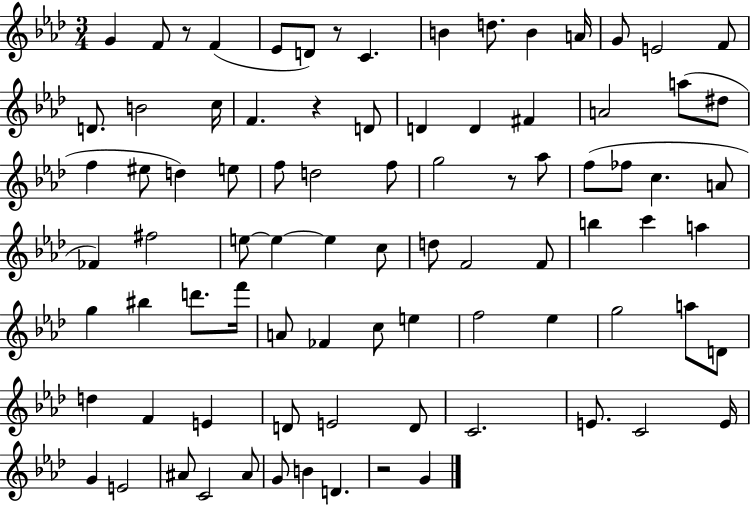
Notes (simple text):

G4/q F4/e R/e F4/q Eb4/e D4/e R/e C4/q. B4/q D5/e. B4/q A4/s G4/e E4/h F4/e D4/e. B4/h C5/s F4/q. R/q D4/e D4/q D4/q F#4/q A4/h A5/e D#5/e F5/q E#5/e D5/q E5/e F5/e D5/h F5/e G5/h R/e Ab5/e F5/e Fb5/e C5/q. A4/e Fb4/q F#5/h E5/e E5/q E5/q C5/e D5/e F4/h F4/e B5/q C6/q A5/q G5/q B#5/q D6/e. F6/s A4/e Fb4/q C5/e E5/q F5/h Eb5/q G5/h A5/e D4/e D5/q F4/q E4/q D4/e E4/h D4/e C4/h. E4/e. C4/h E4/s G4/q E4/h A#4/e C4/h A#4/e G4/e B4/q D4/q. R/h G4/q